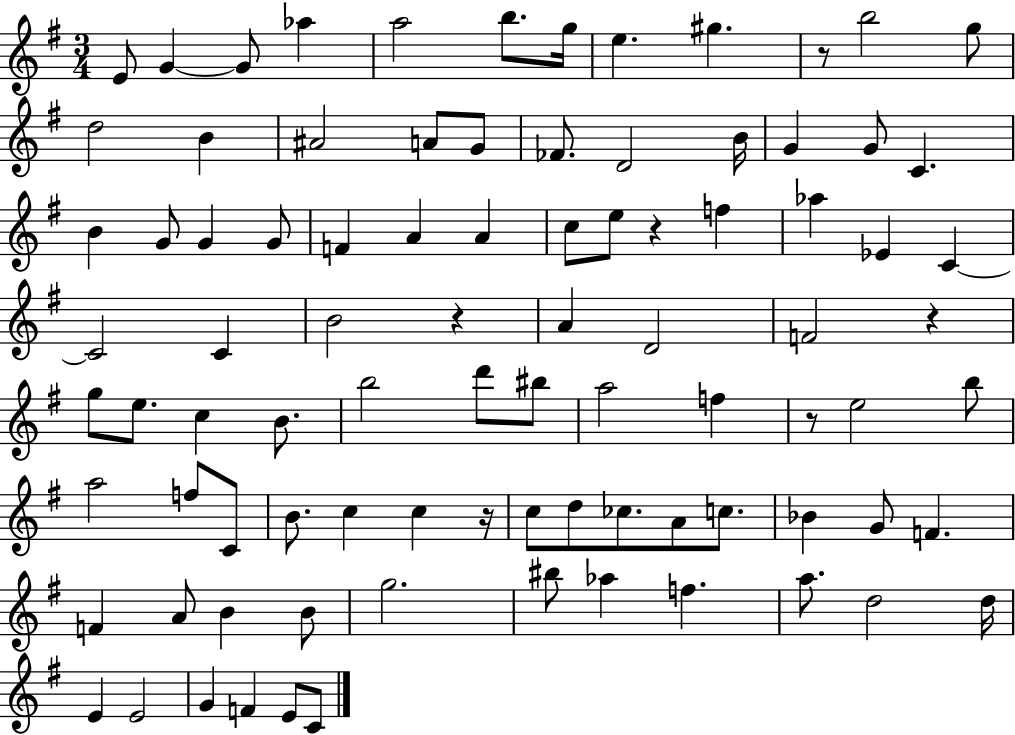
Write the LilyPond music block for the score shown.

{
  \clef treble
  \numericTimeSignature
  \time 3/4
  \key g \major
  e'8 g'4~ g'8 aes''4 | a''2 b''8. g''16 | e''4. gis''4. | r8 b''2 g''8 | \break d''2 b'4 | ais'2 a'8 g'8 | fes'8. d'2 b'16 | g'4 g'8 c'4. | \break b'4 g'8 g'4 g'8 | f'4 a'4 a'4 | c''8 e''8 r4 f''4 | aes''4 ees'4 c'4~ | \break c'2 c'4 | b'2 r4 | a'4 d'2 | f'2 r4 | \break g''8 e''8. c''4 b'8. | b''2 d'''8 bis''8 | a''2 f''4 | r8 e''2 b''8 | \break a''2 f''8 c'8 | b'8. c''4 c''4 r16 | c''8 d''8 ces''8. a'8 c''8. | bes'4 g'8 f'4. | \break f'4 a'8 b'4 b'8 | g''2. | bis''8 aes''4 f''4. | a''8. d''2 d''16 | \break e'4 e'2 | g'4 f'4 e'8 c'8 | \bar "|."
}